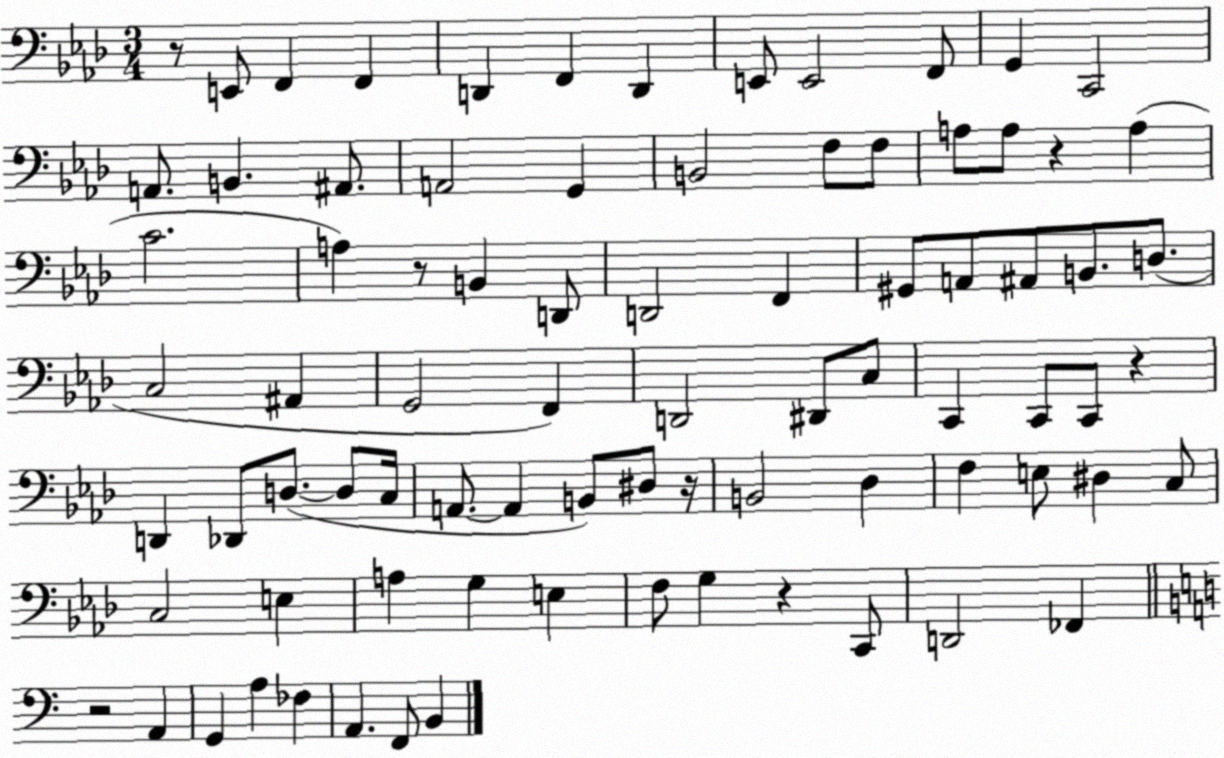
X:1
T:
M:3/4
L:1/8
K:Ab clef=bass
z =E,, F,,2 F,,2 | =D,,2 F,,2 =D,,2 | =E,, =E,,4 F,, | G,,2 C,,4 |
=A,,3/2 =B,,3 ^A,,3/2 | =A,,4 G,,2 | =B,,4 F, F, | =A, =A, z2 (=A,2 |
C6 | =A,2) z =B,,2 =D,, | =D,,4 F,,2 | ^G,, =A,, ^A,, =B,,3/2 (=D,3/2 |
C,4 ^A,,2 | G,,4 F,,2) | =D,,4 ^D,, C, | C,,2 C,, C,, z2 |
=D,,2 _D,, (=D,3/2- =D, C,/2 | =A,,3/2- =A,,2 =B,,) ^D, z/2 | =B,,4 D,2 | F,2 =E, ^D,2 C, |
C,4 =E,2 | =A,2 G,2 =E,2 | F, G,2 z2 C,, | =D,,4 _F,,2 ||
K:Am clef=bass
z4 A,,2 | G,,2 A,2 _F,2 | A,,3 F,, B,,2 |]